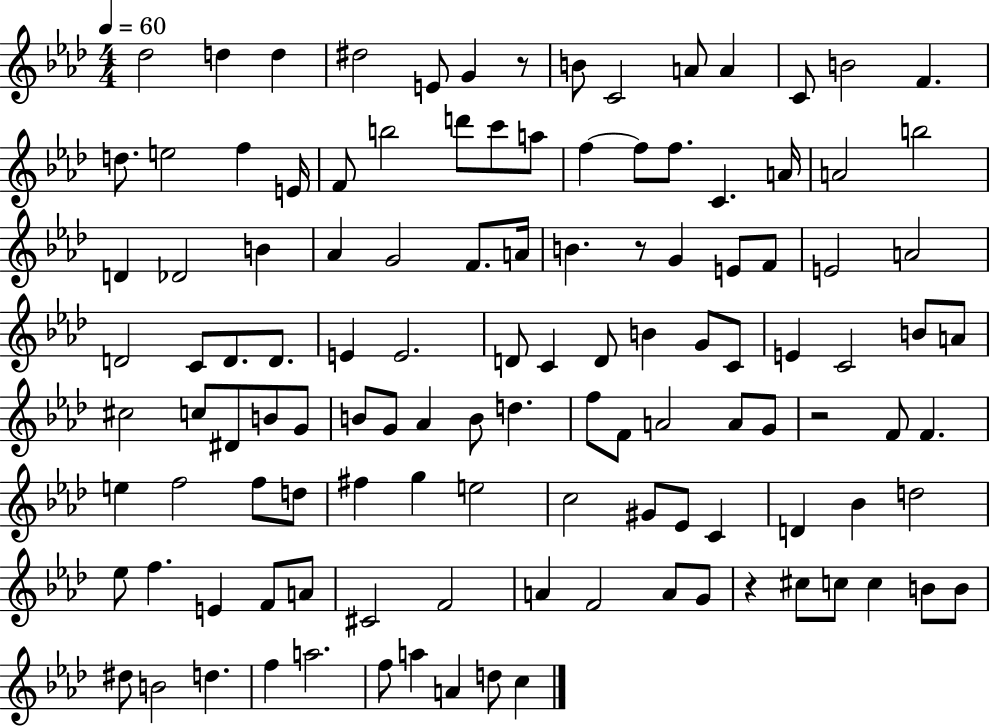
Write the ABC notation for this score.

X:1
T:
M:4/4
L:1/8
Q:1/4=60
K:Ab
d4 =d2 =d2 | ^d4 =E G2 z | =B C4 =A =A2 | C =B4 F3 |
=d3/2 =e4 f2 =E/2 | F =b4 =d' c' =a | f2- f f3/2 C3 =A/2 | =A4 =b4 |
=D2 _D4 =B2 | A2 G4 F3/2 =A/2 | =B3 z G2 =E F | =E4 =A4 |
=D4 C =D3/2 =D3/2 | =E2 =E6 | =D C2 =D =B2 G C | =E2 C4 =B =A |
^c4 =c ^D =B G | =B G A2 =B =d3 | f F =A4 =A G | z4 F F3 |
=e2 f4 f =d | ^f2 g2 =e4 | c4 ^G E C2 | =D2 B2 =d4 |
e f3 =E2 F =A | ^C4 F4 | =A2 F4 =A G | z2 ^c =c =c2 =B =B |
^d =B4 =d3 | f2 =a6 | f =a2 =A2 =d c2 |]